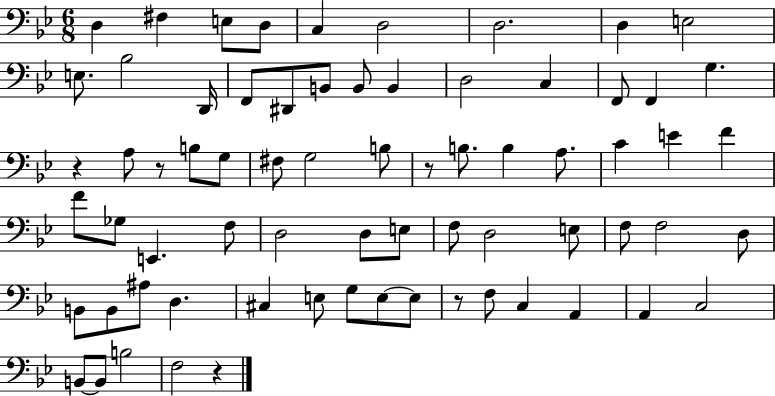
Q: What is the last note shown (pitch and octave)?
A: F3